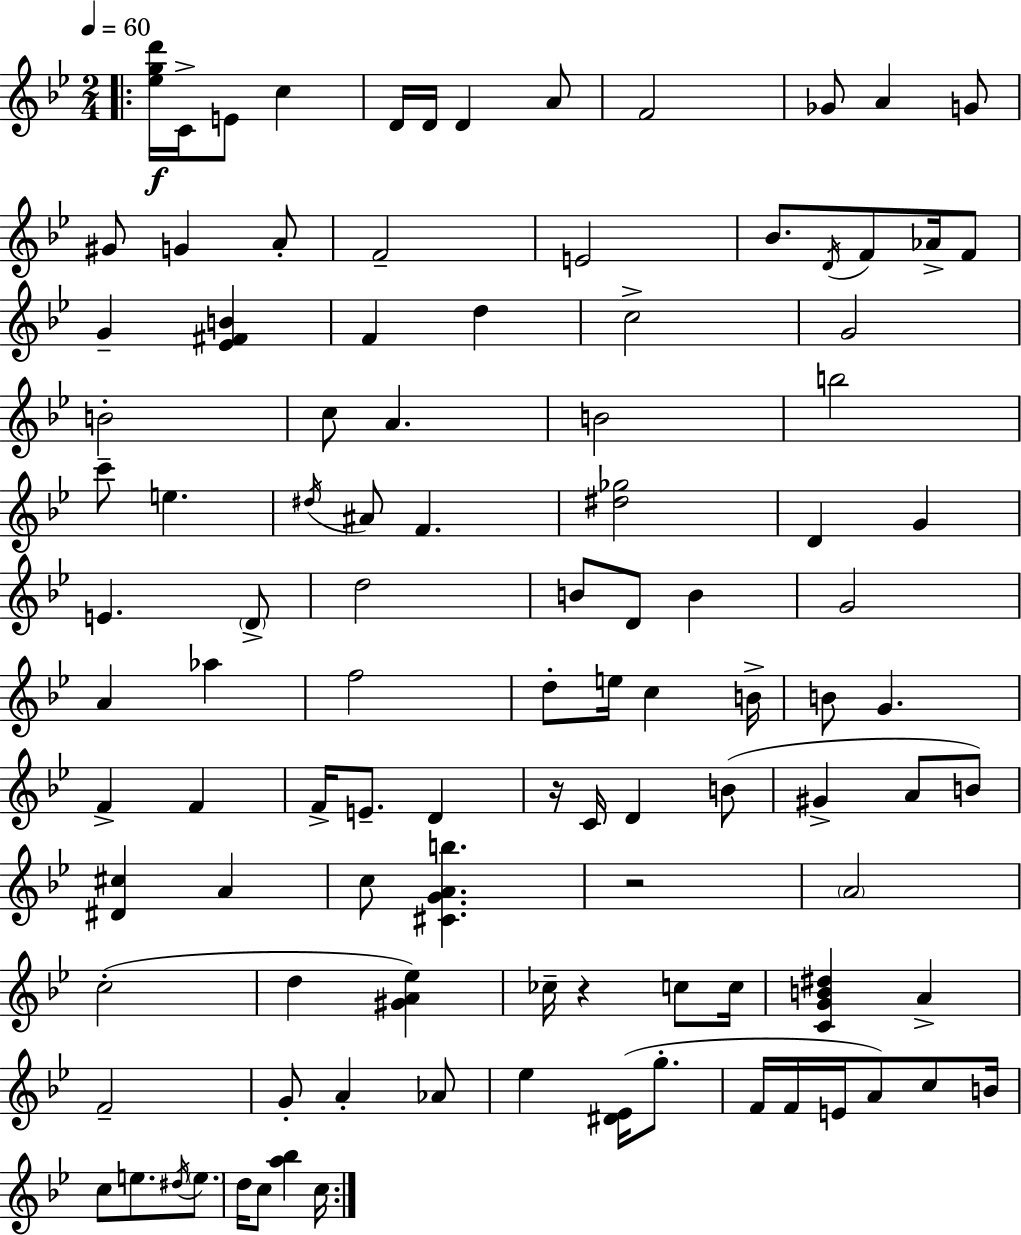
[Eb5,G5,D6]/s C4/s E4/e C5/q D4/s D4/s D4/q A4/e F4/h Gb4/e A4/q G4/e G#4/e G4/q A4/e F4/h E4/h Bb4/e. {D4/s} F4/e Ab4/s F4/e G4/q [Eb4,F#4,B4]/q F4/q D5/q C5/h G4/h B4/h C5/e A4/q. B4/h B5/h C6/e E5/q. {D#5/s} A#4/e F4/q. [D#5,Gb5]/h D4/q G4/q E4/q. D4/e D5/h B4/e D4/e B4/q G4/h A4/q Ab5/q F5/h D5/e E5/s C5/q B4/s B4/e G4/q. F4/q F4/q F4/s E4/e. D4/q R/s C4/s D4/q B4/e G#4/q A4/e B4/e [D#4,C#5]/q A4/q C5/e [C#4,G4,A4,B5]/q. R/h A4/h C5/h D5/q [G#4,A4,Eb5]/q Cb5/s R/q C5/e C5/s [C4,G4,B4,D#5]/q A4/q F4/h G4/e A4/q Ab4/e Eb5/q [D#4,Eb4]/s G5/e. F4/s F4/s E4/s A4/e C5/e B4/s C5/e E5/e. {D#5/s} E5/e. D5/s C5/e [A5,Bb5]/q C5/s